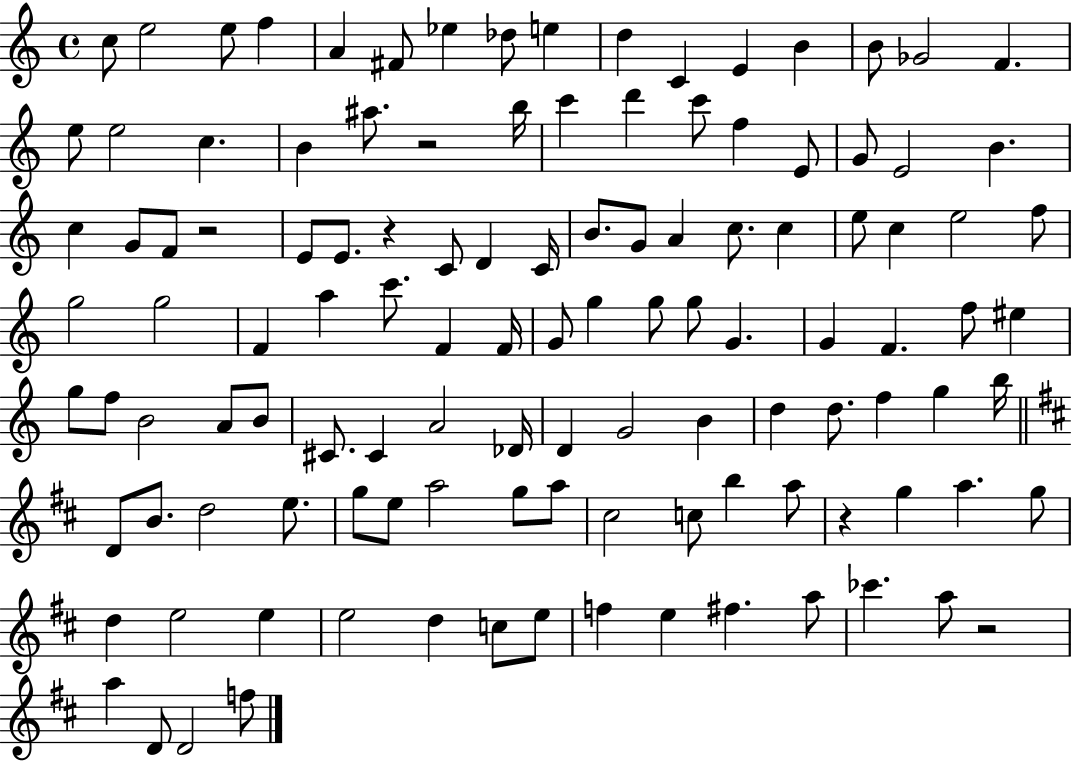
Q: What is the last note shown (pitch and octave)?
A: F5